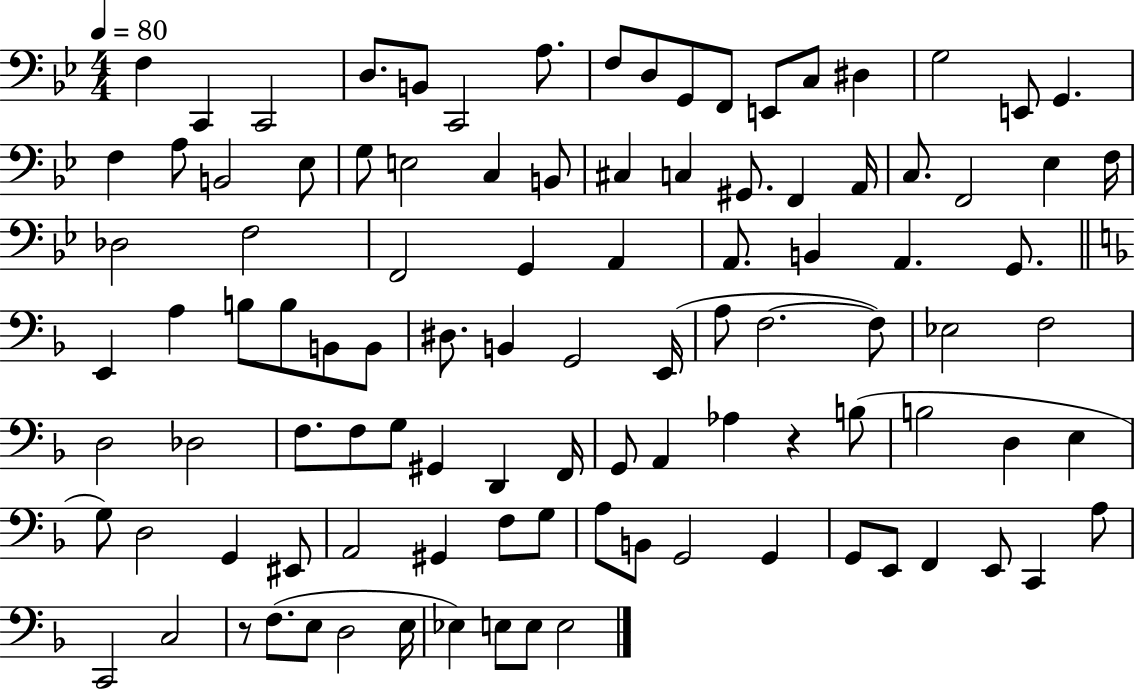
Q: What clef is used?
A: bass